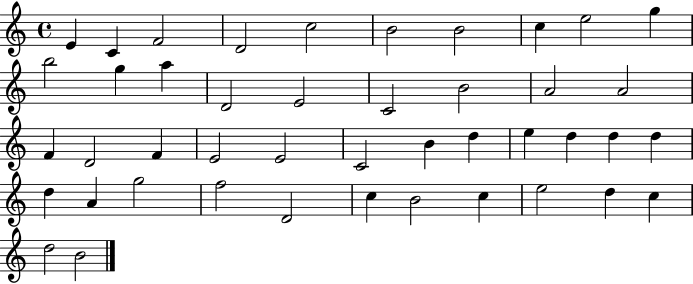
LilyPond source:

{
  \clef treble
  \time 4/4
  \defaultTimeSignature
  \key c \major
  e'4 c'4 f'2 | d'2 c''2 | b'2 b'2 | c''4 e''2 g''4 | \break b''2 g''4 a''4 | d'2 e'2 | c'2 b'2 | a'2 a'2 | \break f'4 d'2 f'4 | e'2 e'2 | c'2 b'4 d''4 | e''4 d''4 d''4 d''4 | \break d''4 a'4 g''2 | f''2 d'2 | c''4 b'2 c''4 | e''2 d''4 c''4 | \break d''2 b'2 | \bar "|."
}